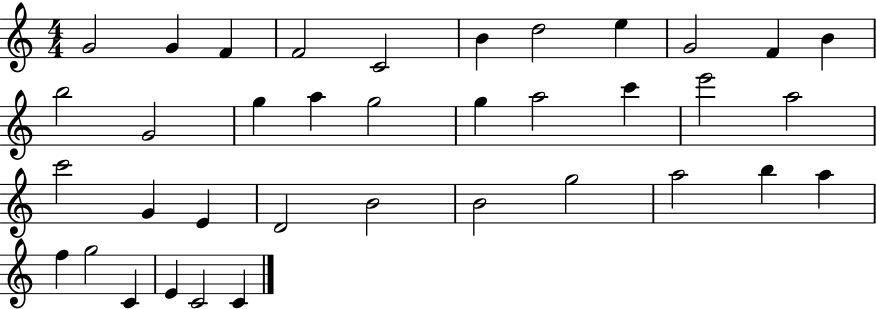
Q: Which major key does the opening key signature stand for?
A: C major